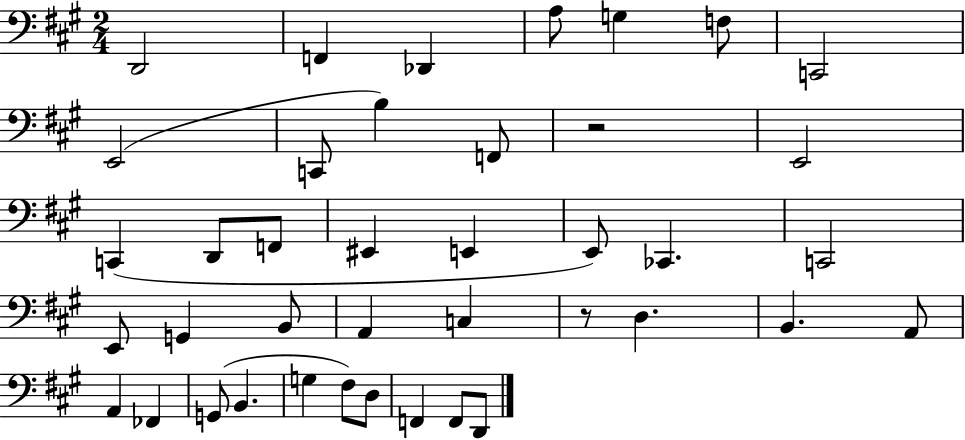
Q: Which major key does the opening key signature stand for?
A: A major